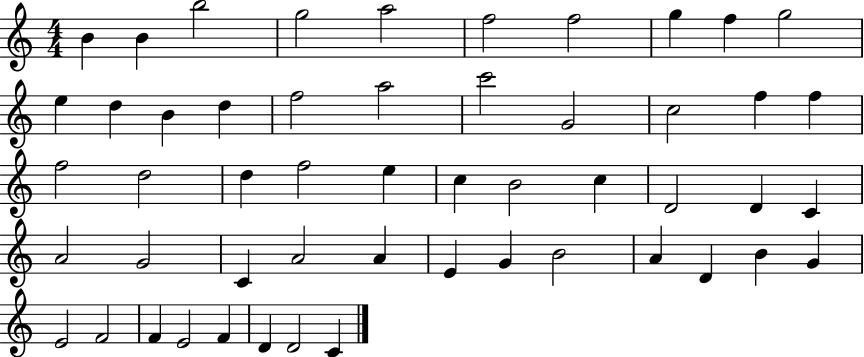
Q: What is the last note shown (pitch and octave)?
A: C4